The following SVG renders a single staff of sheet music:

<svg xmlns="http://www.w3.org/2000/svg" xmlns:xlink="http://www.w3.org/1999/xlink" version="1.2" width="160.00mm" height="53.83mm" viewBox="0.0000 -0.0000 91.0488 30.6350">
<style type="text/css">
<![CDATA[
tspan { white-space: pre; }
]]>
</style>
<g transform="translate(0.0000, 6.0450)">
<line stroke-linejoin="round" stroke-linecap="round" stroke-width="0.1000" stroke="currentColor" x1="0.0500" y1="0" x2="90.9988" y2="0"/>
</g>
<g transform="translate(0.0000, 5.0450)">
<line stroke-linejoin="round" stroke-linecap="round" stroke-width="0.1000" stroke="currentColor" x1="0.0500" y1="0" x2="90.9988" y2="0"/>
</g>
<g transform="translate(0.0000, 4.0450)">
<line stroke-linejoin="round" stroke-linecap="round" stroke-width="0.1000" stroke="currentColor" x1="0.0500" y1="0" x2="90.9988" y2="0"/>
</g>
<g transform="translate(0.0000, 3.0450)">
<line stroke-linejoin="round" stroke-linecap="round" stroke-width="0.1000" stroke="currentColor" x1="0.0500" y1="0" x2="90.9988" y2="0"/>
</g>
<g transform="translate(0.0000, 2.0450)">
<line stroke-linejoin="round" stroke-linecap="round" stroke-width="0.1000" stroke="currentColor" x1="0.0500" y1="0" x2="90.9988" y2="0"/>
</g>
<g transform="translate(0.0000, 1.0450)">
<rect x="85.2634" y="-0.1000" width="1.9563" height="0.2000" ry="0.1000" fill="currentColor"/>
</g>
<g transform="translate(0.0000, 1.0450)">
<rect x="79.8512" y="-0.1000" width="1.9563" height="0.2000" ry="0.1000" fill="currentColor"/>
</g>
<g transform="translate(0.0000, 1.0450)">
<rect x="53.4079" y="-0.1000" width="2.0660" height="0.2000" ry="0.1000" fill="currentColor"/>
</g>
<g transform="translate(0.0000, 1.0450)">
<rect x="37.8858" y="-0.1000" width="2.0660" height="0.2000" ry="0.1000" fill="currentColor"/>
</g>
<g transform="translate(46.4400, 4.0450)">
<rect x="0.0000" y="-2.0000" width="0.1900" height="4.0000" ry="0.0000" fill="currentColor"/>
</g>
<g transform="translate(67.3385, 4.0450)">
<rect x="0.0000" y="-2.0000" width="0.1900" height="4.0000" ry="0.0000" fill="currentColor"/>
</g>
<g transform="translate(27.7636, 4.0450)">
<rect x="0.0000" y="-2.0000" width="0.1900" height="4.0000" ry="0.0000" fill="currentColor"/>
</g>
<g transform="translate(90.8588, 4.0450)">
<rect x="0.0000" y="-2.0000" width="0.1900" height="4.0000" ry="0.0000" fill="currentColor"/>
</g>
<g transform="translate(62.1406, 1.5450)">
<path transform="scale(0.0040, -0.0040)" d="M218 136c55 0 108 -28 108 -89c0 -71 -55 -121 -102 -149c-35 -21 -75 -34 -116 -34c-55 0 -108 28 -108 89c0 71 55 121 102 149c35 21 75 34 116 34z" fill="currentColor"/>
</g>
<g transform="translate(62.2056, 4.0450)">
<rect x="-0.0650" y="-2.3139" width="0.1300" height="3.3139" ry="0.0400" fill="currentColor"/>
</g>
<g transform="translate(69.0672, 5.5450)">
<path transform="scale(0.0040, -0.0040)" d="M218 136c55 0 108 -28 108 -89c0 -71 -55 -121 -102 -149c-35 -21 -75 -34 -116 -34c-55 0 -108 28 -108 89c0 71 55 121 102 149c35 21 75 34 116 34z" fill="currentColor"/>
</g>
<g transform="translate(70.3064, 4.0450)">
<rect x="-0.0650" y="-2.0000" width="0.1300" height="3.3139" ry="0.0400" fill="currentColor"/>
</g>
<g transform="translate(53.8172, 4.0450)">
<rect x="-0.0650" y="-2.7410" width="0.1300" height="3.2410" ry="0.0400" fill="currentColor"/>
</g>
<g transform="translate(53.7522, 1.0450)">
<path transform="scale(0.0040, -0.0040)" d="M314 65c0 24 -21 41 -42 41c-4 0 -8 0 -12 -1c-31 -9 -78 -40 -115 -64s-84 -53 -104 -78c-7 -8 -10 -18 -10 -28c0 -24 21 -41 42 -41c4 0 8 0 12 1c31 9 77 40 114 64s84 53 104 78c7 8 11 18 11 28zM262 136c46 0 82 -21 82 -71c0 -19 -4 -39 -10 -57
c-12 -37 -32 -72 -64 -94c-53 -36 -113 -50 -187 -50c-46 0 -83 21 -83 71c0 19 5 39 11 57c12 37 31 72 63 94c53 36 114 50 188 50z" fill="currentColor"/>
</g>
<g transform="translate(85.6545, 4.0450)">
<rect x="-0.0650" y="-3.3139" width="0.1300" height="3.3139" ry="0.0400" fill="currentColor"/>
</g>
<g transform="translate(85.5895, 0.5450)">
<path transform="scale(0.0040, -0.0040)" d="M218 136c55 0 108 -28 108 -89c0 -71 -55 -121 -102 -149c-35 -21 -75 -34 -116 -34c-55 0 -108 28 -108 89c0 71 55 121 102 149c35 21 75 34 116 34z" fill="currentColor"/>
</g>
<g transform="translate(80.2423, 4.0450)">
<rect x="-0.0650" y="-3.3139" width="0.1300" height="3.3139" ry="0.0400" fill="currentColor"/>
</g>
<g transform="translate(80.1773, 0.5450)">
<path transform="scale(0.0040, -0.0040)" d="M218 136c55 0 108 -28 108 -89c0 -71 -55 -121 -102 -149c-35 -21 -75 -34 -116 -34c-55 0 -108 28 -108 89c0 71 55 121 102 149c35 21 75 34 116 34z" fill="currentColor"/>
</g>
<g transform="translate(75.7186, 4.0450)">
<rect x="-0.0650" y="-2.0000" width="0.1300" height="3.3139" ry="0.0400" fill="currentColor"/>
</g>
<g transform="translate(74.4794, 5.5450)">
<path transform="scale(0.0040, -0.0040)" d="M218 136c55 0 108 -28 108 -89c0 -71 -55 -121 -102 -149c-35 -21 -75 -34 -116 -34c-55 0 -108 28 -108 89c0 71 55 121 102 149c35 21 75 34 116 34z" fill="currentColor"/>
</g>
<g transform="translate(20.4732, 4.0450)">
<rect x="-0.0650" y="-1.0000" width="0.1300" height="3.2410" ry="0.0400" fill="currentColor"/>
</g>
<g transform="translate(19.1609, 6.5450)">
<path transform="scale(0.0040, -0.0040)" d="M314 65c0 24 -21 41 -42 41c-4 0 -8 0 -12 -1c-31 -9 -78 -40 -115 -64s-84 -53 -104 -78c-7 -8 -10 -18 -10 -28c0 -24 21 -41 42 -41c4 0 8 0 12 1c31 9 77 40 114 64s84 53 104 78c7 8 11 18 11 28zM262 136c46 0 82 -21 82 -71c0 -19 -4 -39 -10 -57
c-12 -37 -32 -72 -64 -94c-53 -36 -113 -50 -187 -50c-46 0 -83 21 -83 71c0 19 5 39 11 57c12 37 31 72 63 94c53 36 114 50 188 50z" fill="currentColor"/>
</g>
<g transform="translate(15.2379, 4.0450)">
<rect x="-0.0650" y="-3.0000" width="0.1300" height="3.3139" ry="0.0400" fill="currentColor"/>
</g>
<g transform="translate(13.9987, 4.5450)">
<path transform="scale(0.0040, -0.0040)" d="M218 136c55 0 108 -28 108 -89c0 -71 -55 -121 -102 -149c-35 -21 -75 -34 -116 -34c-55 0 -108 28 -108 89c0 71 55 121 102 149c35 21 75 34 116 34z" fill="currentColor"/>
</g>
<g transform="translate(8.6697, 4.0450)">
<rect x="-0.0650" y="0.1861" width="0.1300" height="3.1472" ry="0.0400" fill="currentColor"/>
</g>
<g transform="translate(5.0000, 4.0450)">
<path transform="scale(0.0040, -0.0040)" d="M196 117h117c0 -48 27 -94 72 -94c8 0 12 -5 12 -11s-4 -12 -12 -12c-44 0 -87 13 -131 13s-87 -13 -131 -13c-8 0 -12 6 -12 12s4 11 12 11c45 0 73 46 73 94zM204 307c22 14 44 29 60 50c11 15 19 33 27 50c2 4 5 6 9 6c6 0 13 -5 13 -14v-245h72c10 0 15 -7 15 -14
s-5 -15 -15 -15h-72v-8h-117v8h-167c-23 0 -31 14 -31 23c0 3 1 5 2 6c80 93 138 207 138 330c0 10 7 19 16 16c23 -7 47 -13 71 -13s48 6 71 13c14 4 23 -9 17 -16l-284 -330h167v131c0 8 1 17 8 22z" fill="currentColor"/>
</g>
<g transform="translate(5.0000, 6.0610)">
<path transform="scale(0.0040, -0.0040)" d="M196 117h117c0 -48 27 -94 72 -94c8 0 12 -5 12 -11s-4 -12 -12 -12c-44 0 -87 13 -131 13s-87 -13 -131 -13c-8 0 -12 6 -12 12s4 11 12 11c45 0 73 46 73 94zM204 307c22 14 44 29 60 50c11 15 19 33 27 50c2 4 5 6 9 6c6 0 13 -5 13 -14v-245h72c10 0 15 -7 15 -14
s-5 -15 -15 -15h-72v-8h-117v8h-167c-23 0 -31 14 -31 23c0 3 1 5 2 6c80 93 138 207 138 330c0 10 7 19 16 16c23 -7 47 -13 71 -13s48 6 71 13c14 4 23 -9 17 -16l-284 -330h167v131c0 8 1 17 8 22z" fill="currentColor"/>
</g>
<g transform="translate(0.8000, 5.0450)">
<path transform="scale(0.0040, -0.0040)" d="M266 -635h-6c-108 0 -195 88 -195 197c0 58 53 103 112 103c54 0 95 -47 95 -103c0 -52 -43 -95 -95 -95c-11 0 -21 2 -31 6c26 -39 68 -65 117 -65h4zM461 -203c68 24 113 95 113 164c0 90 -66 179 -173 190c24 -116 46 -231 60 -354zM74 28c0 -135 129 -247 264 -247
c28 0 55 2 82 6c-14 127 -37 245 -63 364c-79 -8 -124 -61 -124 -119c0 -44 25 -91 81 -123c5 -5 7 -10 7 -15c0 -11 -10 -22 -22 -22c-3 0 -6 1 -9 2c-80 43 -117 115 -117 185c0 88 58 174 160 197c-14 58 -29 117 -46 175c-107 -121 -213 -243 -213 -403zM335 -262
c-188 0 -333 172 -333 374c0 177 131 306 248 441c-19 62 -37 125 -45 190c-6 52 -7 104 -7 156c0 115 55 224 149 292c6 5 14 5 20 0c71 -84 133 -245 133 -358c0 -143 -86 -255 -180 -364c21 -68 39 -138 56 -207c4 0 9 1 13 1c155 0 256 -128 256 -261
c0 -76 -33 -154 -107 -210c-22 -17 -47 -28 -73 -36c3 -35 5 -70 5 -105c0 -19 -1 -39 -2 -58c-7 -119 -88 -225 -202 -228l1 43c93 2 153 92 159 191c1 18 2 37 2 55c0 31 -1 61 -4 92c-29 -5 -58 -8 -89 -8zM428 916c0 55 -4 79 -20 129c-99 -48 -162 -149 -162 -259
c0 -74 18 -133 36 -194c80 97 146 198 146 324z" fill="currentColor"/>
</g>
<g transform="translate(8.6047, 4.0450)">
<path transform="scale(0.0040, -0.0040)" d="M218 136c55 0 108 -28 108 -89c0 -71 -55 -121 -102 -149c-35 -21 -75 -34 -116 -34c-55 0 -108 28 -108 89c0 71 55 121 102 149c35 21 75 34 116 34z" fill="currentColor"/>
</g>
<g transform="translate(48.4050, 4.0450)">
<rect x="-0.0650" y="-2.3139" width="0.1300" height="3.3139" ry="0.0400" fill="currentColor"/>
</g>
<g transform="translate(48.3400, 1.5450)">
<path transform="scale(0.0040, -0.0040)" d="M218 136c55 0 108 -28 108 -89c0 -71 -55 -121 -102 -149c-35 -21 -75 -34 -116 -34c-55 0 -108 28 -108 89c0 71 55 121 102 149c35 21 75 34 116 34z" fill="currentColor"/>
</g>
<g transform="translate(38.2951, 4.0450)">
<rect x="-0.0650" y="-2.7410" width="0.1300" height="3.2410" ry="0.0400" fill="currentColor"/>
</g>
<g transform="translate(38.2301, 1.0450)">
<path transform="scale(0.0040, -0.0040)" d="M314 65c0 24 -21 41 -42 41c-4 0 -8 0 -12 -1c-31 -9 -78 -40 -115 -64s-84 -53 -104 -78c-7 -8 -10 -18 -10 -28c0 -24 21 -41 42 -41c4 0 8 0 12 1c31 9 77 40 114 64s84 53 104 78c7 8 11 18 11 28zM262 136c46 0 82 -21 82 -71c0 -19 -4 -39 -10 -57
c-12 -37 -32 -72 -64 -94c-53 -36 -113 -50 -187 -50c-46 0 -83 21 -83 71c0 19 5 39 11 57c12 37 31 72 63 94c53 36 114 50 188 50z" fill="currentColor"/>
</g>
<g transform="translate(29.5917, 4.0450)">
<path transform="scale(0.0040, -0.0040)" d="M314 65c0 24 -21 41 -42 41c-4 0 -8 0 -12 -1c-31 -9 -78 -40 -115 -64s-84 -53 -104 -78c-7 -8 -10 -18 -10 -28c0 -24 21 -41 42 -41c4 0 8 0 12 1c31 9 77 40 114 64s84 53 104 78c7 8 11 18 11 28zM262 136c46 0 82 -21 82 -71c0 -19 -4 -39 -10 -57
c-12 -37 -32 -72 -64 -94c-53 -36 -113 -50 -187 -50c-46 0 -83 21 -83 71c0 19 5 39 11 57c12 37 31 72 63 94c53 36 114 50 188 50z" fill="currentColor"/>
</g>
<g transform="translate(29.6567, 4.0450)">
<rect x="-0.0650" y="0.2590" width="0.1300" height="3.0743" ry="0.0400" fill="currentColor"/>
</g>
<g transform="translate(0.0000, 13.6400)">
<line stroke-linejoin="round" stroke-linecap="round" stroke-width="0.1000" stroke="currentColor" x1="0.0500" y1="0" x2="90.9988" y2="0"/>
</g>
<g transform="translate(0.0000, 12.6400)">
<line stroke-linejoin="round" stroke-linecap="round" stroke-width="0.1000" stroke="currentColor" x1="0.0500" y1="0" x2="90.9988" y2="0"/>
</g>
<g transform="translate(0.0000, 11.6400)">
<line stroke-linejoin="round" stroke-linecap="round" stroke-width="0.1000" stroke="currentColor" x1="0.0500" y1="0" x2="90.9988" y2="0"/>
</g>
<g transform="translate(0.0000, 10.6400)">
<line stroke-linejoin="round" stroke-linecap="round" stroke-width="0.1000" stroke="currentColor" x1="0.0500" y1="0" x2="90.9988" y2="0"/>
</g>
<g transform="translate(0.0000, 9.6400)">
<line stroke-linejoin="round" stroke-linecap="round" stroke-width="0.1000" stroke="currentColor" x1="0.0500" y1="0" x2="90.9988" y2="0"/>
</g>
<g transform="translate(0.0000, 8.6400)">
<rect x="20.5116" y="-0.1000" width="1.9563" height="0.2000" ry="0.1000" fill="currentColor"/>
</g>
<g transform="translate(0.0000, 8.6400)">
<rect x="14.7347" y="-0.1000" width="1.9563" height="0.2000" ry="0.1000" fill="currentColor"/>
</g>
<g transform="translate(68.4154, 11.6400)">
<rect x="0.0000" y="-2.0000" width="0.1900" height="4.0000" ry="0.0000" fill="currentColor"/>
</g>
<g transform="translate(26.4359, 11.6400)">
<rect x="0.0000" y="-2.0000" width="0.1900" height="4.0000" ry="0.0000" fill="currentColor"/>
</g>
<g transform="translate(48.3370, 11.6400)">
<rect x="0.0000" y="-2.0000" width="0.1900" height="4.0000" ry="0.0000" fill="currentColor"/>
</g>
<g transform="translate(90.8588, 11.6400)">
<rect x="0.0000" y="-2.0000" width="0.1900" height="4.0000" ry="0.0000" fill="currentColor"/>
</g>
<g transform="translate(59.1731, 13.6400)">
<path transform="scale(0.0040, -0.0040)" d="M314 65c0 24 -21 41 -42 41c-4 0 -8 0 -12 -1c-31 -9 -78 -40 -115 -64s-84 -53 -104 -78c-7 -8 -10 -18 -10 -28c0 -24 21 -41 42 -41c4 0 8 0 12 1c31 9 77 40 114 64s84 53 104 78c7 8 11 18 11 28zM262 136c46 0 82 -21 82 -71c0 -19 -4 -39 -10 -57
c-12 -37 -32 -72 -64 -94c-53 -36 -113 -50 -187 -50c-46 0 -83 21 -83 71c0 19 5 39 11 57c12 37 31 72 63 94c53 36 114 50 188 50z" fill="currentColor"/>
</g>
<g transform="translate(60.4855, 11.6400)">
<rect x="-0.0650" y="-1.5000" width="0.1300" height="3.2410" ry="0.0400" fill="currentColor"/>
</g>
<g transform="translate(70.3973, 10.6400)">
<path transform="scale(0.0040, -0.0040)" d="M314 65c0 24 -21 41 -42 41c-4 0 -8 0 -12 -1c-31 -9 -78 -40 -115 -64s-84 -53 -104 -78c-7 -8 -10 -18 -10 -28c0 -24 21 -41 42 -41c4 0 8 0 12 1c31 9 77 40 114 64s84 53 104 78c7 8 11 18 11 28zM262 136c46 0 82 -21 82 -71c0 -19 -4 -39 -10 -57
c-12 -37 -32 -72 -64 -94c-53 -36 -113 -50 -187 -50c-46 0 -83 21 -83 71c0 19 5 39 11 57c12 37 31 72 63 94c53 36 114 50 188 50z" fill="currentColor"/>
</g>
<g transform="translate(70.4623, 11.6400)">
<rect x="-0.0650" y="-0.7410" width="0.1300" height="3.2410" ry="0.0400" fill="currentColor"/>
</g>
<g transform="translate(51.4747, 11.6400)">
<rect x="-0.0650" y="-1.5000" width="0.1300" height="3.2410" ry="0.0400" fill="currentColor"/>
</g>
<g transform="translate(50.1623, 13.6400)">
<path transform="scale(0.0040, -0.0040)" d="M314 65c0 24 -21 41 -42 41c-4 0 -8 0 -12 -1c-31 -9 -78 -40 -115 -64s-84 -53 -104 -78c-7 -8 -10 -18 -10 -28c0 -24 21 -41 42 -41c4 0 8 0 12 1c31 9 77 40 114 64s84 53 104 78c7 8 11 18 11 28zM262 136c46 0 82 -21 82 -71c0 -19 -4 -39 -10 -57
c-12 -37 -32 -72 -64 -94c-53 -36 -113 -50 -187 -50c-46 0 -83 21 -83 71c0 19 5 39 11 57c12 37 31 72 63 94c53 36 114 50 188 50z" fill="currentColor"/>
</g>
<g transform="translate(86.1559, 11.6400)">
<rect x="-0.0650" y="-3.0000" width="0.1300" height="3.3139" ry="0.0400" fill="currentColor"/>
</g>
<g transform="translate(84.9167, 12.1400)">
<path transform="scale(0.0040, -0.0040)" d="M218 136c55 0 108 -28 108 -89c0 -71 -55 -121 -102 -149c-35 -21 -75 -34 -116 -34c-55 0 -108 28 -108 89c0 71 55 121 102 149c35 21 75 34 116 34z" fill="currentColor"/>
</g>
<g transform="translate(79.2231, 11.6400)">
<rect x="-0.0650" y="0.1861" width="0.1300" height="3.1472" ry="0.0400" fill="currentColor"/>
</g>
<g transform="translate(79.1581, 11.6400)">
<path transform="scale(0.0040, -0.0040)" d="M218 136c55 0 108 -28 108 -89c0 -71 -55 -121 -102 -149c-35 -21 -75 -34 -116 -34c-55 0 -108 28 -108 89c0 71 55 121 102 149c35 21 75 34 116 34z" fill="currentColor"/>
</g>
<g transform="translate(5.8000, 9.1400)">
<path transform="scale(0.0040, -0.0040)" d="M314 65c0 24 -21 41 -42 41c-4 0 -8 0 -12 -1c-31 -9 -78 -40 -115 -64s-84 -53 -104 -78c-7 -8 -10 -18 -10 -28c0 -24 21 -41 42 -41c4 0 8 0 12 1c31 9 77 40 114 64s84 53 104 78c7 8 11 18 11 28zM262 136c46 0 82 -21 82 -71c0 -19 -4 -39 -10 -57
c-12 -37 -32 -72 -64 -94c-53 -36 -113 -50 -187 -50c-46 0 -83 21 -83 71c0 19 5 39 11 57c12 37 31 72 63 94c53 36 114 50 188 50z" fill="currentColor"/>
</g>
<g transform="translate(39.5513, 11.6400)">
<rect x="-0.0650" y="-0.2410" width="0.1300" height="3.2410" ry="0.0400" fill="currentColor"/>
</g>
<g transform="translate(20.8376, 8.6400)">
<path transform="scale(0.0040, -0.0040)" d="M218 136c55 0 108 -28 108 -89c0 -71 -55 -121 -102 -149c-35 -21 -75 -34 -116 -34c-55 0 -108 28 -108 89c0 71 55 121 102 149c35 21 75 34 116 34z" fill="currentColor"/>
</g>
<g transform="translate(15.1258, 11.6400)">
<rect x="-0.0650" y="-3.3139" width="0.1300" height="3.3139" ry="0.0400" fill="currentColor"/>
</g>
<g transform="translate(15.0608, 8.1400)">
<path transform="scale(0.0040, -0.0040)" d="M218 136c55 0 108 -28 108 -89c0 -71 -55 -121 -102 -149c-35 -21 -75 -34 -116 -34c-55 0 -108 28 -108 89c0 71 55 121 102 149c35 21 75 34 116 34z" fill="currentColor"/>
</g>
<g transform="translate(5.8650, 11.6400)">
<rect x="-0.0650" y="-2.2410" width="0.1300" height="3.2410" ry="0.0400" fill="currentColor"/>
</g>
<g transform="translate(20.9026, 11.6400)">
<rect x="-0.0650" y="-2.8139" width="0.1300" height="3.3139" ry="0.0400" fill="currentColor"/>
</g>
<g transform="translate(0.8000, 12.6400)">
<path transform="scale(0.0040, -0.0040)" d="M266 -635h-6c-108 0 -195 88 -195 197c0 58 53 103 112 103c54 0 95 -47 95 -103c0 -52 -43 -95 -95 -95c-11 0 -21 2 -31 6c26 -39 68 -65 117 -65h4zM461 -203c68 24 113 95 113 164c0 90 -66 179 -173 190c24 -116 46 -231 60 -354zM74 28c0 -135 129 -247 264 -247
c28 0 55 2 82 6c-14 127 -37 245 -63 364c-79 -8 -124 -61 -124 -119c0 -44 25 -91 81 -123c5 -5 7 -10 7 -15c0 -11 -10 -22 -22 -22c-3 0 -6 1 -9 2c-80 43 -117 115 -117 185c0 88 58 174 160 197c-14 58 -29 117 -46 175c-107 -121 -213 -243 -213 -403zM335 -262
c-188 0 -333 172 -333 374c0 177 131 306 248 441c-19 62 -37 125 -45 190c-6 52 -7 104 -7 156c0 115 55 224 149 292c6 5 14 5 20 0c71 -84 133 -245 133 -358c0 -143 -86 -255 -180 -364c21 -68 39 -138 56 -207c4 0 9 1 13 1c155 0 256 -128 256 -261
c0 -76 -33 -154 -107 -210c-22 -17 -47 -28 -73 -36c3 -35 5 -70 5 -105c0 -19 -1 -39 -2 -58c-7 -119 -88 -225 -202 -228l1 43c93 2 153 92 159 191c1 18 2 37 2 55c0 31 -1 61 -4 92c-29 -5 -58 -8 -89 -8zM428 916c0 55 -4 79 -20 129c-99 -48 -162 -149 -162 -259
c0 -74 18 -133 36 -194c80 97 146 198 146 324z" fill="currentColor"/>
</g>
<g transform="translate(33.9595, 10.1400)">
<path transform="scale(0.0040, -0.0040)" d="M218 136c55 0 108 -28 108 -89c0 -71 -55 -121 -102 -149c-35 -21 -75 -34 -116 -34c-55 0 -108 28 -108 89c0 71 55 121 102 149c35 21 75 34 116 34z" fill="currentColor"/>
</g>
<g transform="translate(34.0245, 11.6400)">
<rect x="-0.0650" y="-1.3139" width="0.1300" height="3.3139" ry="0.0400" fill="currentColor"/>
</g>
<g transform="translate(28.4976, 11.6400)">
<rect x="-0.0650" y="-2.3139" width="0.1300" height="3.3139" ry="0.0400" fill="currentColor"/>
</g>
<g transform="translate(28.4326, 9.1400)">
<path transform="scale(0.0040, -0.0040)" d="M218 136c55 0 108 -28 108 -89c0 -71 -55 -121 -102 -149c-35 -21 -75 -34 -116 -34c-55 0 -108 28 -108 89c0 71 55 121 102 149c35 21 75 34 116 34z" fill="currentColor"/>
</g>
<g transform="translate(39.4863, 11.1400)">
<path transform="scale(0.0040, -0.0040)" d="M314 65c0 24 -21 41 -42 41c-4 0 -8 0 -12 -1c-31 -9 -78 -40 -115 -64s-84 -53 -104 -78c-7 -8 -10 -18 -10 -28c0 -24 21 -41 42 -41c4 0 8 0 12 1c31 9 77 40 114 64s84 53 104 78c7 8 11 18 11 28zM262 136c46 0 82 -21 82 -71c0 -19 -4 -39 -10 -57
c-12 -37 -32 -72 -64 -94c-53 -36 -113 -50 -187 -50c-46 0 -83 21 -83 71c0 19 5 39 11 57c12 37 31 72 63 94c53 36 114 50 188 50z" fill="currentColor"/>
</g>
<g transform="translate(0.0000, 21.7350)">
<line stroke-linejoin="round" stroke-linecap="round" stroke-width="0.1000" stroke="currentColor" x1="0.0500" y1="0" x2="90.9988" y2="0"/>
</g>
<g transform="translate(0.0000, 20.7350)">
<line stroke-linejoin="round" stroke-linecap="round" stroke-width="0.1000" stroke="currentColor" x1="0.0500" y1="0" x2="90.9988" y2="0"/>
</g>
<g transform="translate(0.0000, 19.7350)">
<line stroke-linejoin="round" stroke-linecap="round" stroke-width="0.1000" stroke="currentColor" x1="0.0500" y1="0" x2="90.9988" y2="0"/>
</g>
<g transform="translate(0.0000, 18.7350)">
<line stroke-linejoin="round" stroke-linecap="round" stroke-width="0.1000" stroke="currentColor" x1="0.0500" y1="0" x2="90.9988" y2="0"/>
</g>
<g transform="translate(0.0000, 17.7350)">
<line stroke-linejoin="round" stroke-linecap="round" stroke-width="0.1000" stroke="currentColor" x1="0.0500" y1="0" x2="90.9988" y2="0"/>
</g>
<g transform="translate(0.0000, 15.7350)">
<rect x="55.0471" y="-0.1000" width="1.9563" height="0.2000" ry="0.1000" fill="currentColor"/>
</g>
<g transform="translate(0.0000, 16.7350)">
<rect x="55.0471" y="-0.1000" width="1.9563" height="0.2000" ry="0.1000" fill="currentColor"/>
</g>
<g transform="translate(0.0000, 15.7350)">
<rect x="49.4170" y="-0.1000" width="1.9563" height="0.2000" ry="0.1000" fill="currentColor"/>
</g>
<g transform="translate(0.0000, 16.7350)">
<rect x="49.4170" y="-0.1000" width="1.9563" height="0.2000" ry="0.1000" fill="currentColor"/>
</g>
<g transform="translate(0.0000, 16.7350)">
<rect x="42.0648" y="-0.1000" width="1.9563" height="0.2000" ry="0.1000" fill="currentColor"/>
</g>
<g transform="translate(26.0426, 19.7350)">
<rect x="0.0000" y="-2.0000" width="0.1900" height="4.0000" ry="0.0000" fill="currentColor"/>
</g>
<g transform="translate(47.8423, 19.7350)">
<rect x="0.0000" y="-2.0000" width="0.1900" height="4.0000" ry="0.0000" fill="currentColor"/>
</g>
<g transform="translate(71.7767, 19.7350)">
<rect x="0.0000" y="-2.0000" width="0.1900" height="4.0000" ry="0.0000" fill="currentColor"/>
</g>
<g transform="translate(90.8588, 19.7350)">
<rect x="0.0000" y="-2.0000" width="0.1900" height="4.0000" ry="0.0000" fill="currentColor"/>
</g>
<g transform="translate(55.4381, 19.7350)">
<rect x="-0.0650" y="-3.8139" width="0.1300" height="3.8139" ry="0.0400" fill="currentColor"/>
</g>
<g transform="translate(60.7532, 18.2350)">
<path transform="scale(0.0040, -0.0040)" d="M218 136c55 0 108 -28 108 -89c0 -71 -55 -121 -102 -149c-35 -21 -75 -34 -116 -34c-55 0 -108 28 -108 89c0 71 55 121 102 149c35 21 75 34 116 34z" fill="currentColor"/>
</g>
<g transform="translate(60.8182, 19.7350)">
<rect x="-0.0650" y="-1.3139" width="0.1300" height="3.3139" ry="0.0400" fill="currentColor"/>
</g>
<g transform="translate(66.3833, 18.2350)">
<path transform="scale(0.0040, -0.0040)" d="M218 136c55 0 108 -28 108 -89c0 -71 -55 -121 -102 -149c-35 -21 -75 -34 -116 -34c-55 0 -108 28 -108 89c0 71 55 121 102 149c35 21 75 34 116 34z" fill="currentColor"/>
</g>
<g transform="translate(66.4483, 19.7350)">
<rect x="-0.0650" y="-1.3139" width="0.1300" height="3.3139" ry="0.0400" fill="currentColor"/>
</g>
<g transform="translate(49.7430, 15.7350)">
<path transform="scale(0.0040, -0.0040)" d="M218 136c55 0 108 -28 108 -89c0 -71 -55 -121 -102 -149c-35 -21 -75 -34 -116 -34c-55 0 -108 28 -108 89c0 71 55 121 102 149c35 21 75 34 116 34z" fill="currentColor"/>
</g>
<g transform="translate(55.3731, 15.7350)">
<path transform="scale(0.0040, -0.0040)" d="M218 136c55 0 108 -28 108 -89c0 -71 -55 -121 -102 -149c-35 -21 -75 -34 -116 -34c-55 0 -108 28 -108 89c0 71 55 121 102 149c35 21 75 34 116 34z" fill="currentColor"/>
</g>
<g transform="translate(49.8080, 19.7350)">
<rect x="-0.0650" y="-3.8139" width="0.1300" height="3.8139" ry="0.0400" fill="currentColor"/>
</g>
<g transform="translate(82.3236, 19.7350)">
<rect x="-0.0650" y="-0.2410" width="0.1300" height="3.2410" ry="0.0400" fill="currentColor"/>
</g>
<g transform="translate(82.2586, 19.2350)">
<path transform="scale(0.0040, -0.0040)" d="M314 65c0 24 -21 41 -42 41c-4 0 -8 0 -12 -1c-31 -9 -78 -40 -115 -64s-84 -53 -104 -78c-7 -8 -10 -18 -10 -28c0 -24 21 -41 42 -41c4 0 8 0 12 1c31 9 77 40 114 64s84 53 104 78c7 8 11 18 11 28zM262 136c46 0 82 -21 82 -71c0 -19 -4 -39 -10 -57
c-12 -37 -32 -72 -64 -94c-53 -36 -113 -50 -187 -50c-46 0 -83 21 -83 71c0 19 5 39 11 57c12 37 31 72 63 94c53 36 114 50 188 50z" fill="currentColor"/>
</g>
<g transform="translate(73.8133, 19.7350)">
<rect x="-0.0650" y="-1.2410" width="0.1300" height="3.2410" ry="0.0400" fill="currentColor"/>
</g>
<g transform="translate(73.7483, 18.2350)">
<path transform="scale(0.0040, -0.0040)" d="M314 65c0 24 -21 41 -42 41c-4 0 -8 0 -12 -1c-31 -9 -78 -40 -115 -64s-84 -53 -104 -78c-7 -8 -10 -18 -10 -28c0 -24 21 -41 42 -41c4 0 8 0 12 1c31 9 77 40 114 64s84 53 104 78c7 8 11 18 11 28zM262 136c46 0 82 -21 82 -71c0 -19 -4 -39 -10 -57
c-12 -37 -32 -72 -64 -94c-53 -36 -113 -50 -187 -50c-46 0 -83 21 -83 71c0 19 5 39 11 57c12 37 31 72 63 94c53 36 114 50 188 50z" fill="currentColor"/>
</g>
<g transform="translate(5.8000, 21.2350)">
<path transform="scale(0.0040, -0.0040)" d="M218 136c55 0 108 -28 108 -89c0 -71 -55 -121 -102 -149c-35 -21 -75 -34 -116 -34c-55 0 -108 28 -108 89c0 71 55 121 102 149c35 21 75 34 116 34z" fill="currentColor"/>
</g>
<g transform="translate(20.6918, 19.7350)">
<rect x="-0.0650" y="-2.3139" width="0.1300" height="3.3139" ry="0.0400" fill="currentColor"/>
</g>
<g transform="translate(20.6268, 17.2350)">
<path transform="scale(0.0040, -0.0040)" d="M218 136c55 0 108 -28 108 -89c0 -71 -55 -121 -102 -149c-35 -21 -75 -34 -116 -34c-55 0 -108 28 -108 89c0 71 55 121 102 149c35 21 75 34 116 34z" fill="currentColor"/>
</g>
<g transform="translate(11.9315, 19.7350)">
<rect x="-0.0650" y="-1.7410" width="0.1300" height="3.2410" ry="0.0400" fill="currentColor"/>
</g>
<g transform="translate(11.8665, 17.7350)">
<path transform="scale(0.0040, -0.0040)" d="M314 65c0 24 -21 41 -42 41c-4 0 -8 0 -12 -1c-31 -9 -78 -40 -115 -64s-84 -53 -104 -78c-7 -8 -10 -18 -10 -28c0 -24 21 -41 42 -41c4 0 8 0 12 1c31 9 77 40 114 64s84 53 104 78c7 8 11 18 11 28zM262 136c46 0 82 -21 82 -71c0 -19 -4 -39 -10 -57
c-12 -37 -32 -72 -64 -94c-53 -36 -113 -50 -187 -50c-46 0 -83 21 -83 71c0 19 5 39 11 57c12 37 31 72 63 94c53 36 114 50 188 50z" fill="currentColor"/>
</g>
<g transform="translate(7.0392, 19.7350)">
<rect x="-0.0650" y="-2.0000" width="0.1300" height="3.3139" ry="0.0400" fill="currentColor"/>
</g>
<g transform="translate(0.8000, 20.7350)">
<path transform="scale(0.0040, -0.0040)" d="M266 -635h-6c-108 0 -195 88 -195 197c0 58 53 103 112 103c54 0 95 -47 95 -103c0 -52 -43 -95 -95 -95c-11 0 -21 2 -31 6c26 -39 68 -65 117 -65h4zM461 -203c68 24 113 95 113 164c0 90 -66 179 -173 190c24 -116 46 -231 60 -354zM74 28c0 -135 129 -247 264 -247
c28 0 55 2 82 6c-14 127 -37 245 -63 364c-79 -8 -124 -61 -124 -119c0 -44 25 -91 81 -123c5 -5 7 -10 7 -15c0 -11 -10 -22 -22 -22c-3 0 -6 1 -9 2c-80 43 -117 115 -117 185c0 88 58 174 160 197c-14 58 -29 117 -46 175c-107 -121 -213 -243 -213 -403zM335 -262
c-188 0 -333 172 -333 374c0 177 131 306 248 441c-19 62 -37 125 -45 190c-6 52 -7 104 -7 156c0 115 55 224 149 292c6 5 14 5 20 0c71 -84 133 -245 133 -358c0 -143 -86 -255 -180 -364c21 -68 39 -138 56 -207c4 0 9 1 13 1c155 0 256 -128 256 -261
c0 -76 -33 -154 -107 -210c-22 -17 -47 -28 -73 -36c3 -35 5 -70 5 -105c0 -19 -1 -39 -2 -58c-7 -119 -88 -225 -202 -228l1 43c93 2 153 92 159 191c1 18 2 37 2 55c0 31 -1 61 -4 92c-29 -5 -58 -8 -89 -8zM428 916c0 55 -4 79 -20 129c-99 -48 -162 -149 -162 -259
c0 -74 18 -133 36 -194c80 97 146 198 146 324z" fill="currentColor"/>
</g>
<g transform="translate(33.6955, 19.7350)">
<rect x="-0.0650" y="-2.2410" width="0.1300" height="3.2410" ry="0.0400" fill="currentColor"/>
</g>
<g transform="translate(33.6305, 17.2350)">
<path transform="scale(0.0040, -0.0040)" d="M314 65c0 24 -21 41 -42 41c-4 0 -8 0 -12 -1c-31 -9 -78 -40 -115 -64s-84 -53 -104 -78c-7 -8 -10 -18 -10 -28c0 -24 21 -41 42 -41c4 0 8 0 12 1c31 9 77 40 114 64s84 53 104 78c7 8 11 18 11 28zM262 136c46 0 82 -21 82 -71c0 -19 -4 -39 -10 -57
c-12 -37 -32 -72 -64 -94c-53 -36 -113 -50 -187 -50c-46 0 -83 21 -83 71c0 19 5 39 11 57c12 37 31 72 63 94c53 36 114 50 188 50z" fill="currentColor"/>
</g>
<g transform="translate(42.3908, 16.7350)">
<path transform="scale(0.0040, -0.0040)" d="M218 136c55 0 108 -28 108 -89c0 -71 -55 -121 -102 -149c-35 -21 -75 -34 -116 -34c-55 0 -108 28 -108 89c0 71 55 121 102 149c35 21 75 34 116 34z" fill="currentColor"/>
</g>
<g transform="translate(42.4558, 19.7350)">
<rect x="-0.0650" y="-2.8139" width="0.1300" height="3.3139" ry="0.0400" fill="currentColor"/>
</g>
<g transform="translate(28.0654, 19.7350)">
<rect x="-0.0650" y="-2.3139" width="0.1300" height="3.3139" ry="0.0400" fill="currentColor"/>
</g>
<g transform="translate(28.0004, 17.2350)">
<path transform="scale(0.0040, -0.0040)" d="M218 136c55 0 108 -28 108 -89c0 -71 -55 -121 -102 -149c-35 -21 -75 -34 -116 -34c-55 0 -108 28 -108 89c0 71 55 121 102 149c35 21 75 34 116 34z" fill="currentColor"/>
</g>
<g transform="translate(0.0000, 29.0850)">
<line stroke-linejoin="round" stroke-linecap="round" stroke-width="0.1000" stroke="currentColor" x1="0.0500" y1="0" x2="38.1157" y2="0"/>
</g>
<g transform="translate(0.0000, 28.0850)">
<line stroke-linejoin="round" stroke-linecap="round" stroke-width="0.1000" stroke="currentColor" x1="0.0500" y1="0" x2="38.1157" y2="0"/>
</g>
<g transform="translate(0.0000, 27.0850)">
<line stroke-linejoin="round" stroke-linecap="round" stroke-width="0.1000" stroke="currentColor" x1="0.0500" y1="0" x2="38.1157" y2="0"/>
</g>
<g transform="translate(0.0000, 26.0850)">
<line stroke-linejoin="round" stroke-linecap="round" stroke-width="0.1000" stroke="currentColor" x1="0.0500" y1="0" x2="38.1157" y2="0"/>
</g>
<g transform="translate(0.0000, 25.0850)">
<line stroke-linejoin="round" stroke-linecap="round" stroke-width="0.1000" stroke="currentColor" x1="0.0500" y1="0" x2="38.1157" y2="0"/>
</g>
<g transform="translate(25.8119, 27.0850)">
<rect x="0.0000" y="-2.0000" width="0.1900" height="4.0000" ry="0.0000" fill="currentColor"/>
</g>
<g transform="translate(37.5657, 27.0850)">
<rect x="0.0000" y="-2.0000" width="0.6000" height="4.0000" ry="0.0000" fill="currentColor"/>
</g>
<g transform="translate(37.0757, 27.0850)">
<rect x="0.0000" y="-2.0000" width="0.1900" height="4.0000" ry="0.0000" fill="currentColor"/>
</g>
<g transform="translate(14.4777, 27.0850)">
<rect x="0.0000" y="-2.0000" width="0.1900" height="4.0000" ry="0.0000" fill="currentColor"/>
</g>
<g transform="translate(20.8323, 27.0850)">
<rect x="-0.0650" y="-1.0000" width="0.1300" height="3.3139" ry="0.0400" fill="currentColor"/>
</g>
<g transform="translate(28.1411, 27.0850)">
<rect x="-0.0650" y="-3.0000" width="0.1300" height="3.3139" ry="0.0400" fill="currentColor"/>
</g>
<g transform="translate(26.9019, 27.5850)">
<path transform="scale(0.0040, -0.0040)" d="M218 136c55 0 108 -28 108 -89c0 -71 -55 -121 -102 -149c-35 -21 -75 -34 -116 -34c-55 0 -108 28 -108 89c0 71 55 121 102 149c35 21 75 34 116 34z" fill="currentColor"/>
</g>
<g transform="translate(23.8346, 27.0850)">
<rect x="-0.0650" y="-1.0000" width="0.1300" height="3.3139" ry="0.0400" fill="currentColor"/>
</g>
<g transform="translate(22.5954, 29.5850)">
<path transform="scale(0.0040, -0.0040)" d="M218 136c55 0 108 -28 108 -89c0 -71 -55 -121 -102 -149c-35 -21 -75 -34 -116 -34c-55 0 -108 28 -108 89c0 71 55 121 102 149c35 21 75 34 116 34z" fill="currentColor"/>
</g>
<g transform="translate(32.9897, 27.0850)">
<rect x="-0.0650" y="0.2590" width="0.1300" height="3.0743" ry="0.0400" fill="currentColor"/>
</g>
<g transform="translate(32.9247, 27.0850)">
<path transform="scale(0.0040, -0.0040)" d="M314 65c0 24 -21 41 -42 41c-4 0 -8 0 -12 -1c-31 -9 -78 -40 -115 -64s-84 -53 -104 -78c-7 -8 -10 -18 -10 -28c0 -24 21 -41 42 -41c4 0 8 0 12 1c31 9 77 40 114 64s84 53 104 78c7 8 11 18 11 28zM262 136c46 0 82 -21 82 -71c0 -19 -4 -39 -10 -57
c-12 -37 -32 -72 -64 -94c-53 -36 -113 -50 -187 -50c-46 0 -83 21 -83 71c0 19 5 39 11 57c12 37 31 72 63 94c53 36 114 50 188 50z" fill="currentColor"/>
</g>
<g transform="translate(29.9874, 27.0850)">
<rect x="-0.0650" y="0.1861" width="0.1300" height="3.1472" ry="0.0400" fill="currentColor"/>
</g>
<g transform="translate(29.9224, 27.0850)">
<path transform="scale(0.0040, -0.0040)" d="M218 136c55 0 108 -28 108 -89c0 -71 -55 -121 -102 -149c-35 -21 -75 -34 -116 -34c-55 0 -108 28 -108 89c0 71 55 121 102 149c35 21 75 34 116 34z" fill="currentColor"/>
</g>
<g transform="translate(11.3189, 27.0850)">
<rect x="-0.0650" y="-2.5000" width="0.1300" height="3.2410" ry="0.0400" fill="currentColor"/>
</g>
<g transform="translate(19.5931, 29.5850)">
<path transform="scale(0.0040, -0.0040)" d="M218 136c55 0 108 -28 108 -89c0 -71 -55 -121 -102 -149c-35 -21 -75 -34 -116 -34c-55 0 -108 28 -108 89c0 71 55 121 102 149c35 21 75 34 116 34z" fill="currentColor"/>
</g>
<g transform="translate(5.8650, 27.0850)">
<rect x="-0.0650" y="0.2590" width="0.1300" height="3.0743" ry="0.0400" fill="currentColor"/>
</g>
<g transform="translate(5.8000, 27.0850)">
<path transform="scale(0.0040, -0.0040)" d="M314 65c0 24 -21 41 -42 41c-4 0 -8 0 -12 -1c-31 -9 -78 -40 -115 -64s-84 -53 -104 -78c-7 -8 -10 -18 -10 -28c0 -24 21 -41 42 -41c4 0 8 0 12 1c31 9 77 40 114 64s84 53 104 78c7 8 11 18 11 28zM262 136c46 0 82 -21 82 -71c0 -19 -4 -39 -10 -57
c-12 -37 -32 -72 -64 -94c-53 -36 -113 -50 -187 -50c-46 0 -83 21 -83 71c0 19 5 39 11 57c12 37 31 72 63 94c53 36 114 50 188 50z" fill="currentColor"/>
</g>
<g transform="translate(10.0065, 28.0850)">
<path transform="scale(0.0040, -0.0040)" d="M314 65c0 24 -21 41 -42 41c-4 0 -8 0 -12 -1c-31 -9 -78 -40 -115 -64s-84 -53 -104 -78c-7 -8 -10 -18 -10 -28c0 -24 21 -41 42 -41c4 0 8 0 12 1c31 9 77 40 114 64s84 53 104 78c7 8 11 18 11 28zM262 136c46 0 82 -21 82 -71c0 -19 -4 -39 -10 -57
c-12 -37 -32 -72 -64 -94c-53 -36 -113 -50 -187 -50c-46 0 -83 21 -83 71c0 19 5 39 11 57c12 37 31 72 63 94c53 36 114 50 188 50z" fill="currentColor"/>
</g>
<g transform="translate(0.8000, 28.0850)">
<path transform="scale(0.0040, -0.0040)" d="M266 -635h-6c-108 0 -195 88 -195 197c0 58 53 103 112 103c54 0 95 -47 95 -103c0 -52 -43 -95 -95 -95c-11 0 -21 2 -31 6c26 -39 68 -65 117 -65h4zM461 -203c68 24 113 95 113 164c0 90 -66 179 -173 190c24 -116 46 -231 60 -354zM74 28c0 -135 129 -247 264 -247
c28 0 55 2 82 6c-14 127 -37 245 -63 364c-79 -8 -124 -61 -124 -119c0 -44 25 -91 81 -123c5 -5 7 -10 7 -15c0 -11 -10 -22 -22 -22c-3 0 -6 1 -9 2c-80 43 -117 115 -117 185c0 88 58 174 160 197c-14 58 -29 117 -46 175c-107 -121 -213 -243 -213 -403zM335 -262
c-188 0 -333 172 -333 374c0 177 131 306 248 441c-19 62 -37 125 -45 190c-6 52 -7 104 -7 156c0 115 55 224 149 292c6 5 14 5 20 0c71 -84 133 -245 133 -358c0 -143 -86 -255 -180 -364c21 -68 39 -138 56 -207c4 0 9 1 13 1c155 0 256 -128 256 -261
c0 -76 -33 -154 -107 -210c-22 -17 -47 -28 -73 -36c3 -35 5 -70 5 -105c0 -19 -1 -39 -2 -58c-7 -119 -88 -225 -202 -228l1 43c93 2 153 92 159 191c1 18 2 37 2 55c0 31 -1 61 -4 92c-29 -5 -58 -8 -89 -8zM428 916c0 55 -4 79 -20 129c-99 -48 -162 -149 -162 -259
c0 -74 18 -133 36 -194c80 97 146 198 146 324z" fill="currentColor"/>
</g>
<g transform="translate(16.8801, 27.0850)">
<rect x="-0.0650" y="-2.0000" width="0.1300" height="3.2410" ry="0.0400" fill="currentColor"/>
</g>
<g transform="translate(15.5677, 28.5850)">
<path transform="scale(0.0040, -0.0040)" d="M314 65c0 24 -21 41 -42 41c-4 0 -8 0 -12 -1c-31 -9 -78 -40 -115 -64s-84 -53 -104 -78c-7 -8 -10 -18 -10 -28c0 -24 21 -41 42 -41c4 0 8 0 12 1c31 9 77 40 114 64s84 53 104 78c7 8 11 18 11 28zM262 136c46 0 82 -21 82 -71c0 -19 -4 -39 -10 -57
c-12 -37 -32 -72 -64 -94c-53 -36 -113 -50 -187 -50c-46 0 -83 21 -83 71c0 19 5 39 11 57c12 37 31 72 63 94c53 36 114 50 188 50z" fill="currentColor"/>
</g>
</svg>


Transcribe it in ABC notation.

X:1
T:
M:4/4
L:1/8
K:C
B2 A2 D4 | B4 a4 | g2 a4 g2 | F2 F2 b2 b2 |
g4 b2 a2 | g2 e2 c4 | E4 E4 | d4 B2 A2 |
F2 f4 g2 | g2 g4 a2 | c'2 c'2 e2 e2 | e4 c4 |
B4 G4 | F4 D2 D2 | A2 B2 B4 |]